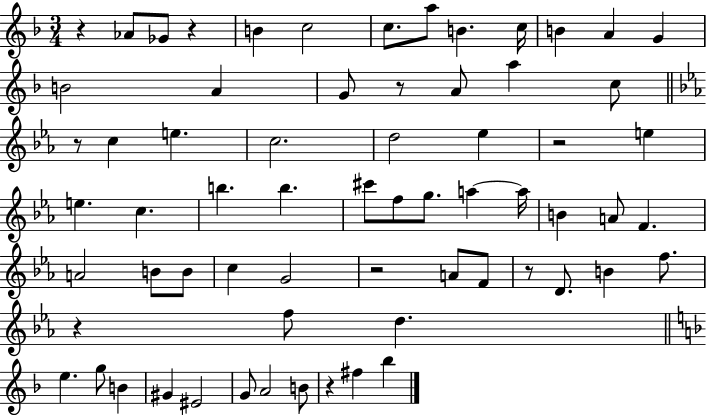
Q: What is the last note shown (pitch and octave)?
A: Bb5